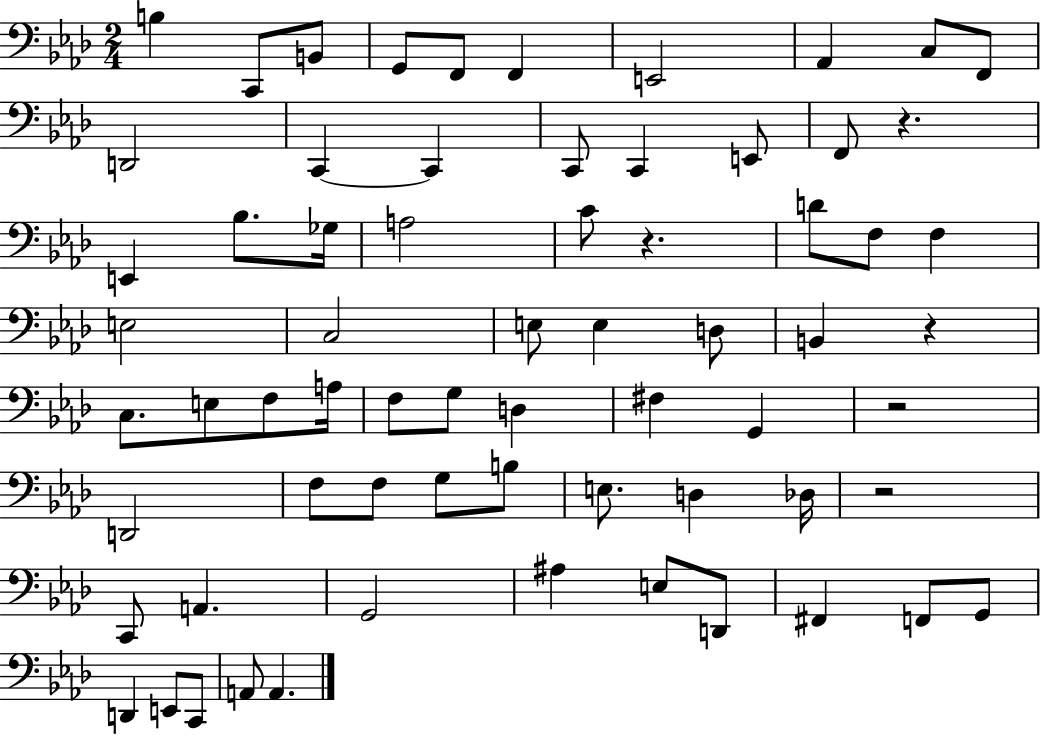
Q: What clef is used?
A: bass